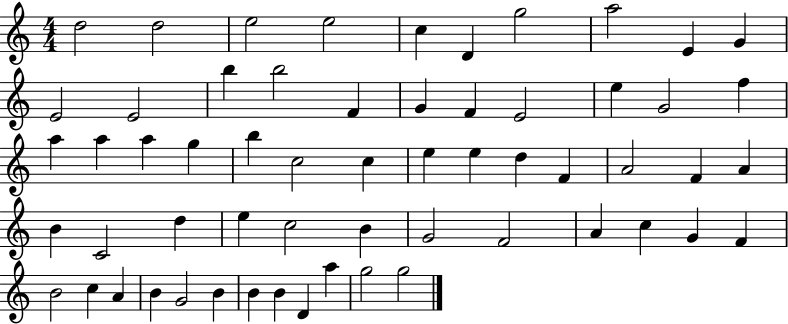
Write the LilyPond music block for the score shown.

{
  \clef treble
  \numericTimeSignature
  \time 4/4
  \key c \major
  d''2 d''2 | e''2 e''2 | c''4 d'4 g''2 | a''2 e'4 g'4 | \break e'2 e'2 | b''4 b''2 f'4 | g'4 f'4 e'2 | e''4 g'2 f''4 | \break a''4 a''4 a''4 g''4 | b''4 c''2 c''4 | e''4 e''4 d''4 f'4 | a'2 f'4 a'4 | \break b'4 c'2 d''4 | e''4 c''2 b'4 | g'2 f'2 | a'4 c''4 g'4 f'4 | \break b'2 c''4 a'4 | b'4 g'2 b'4 | b'4 b'4 d'4 a''4 | g''2 g''2 | \break \bar "|."
}